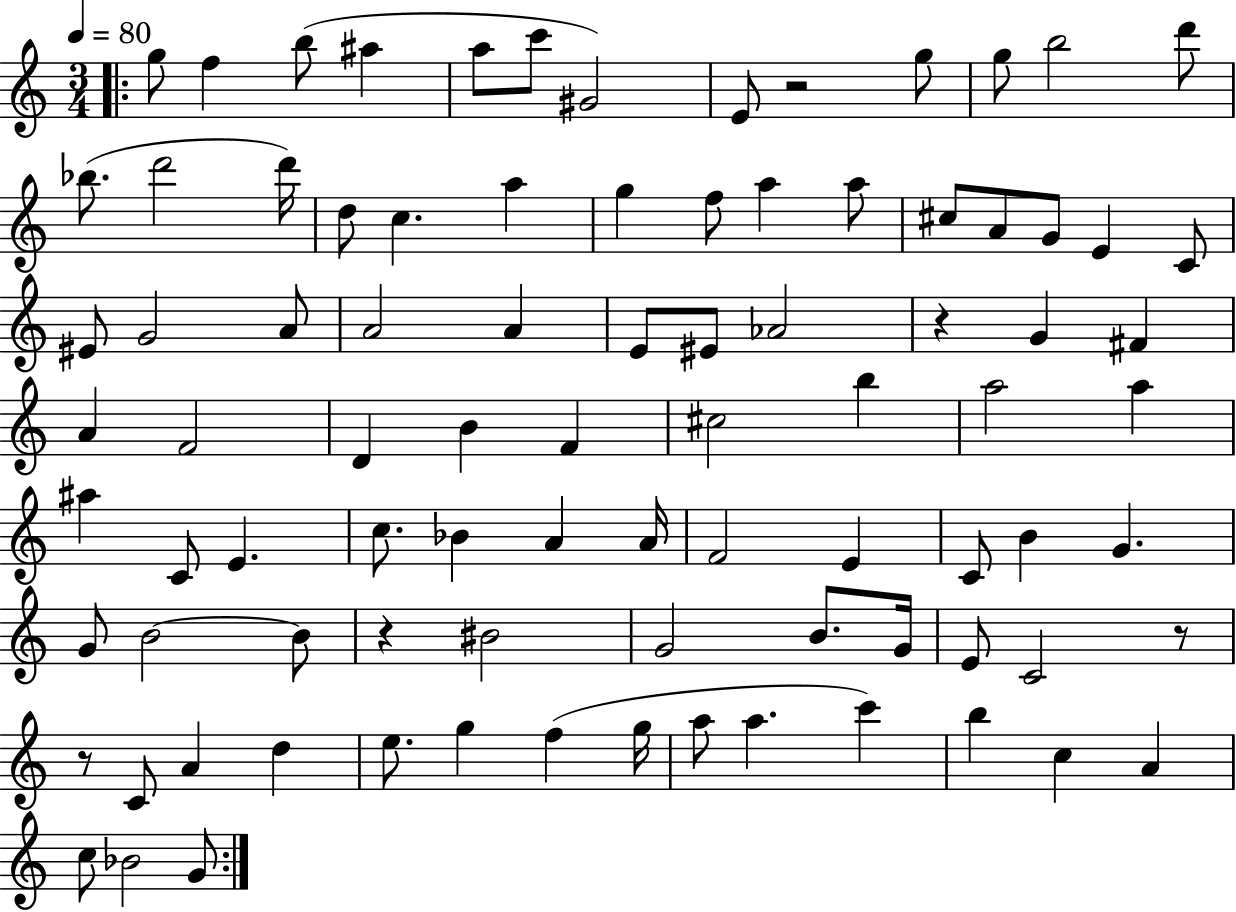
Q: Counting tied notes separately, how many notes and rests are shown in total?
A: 88